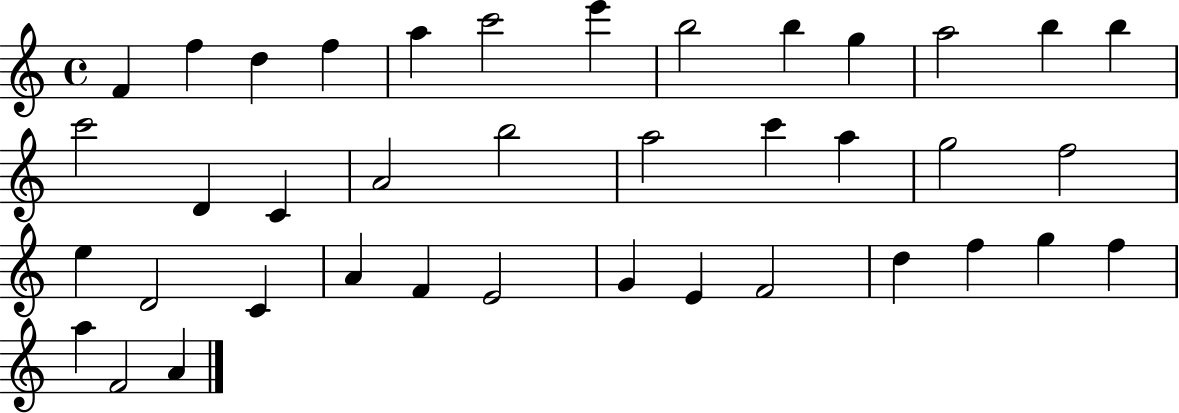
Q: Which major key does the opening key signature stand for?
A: C major